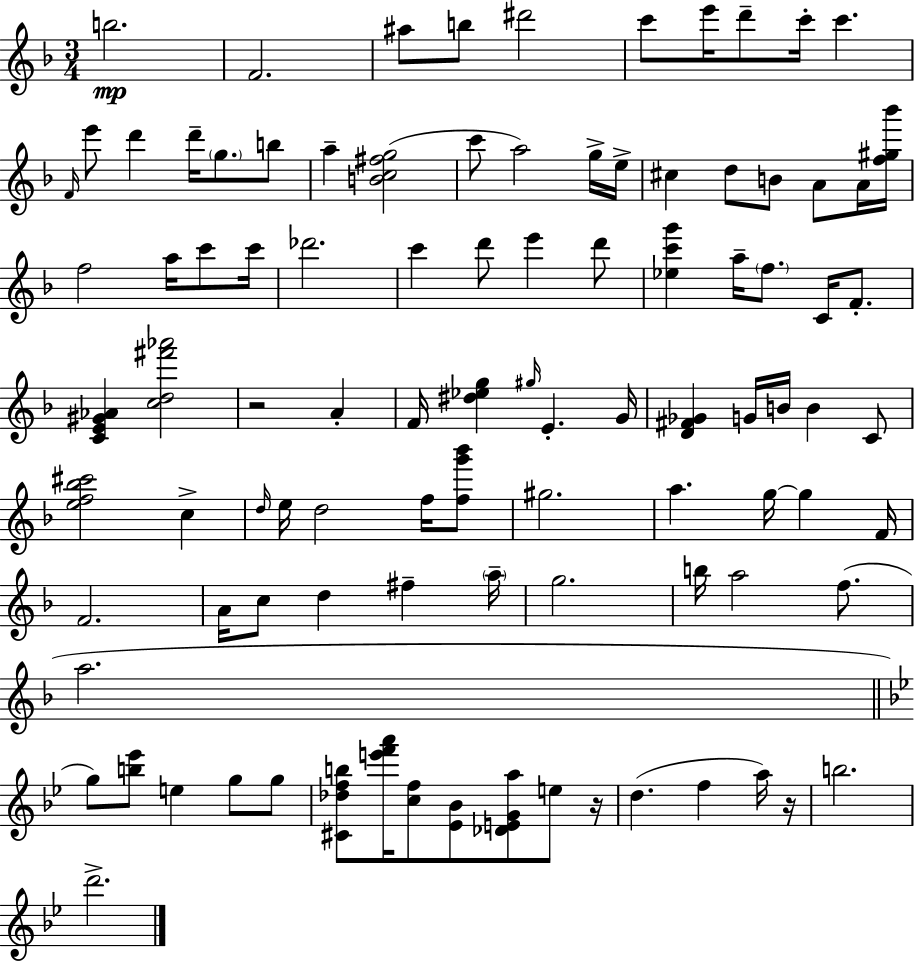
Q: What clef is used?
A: treble